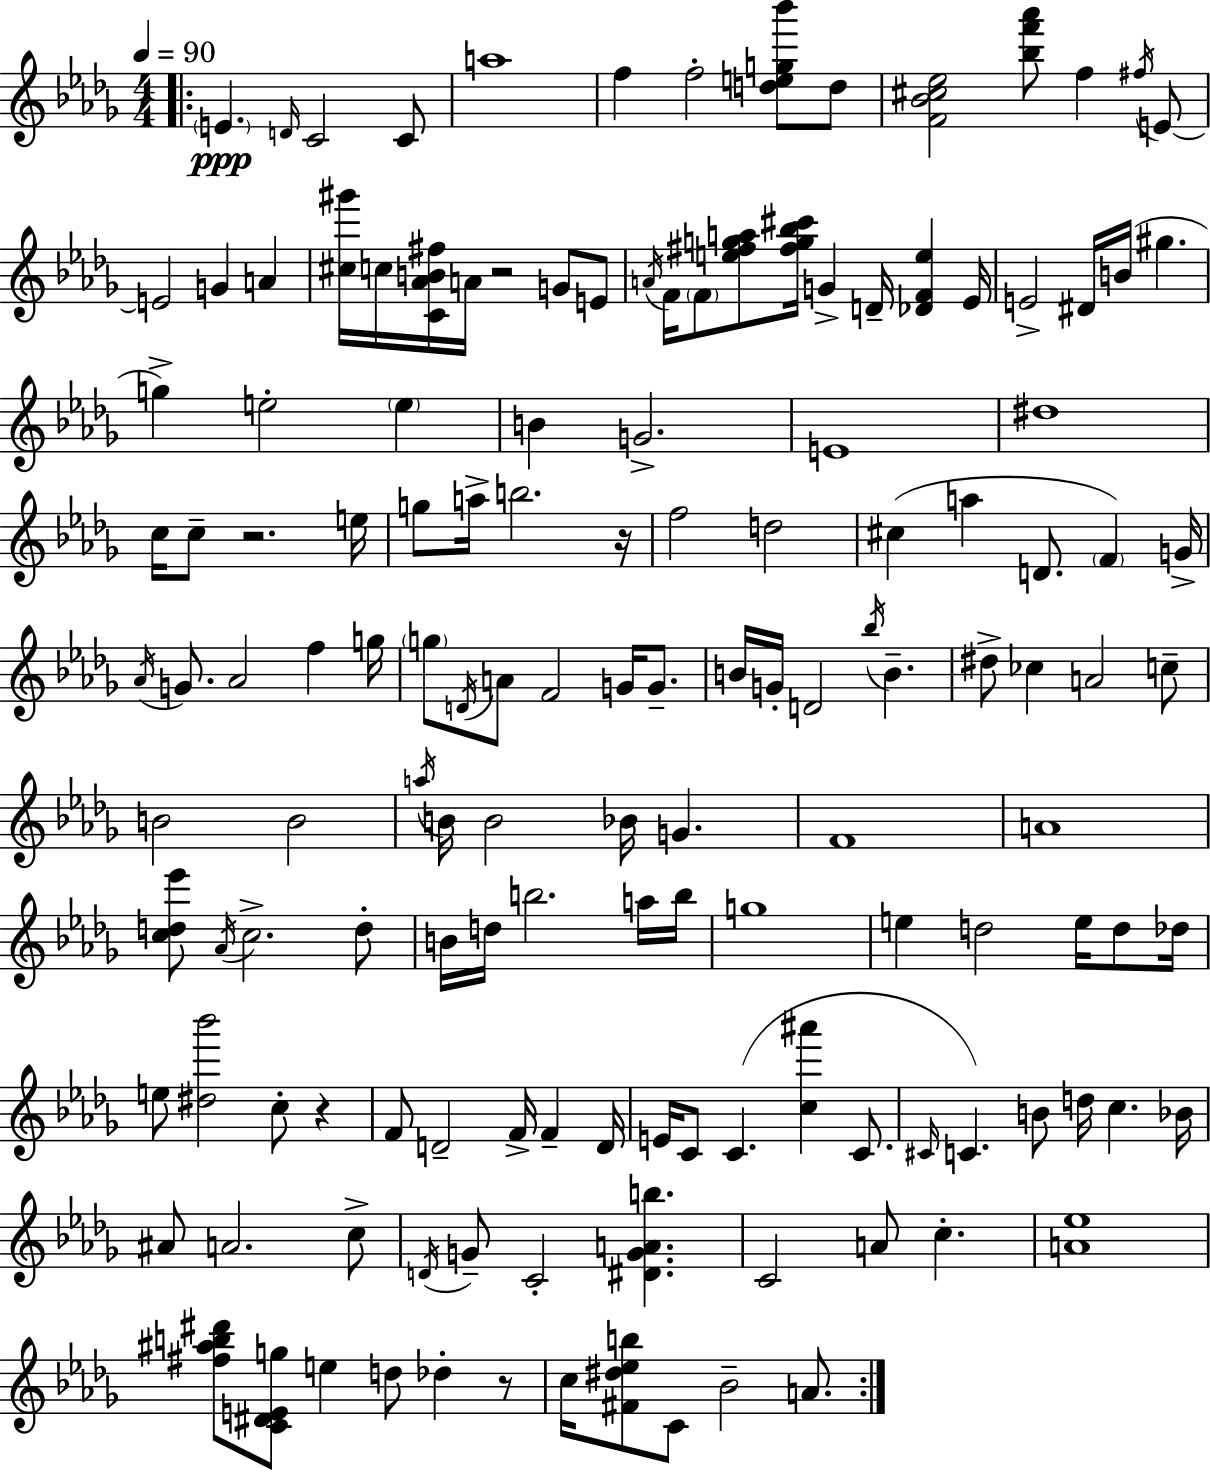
{
  \clef treble
  \numericTimeSignature
  \time 4/4
  \key bes \minor
  \tempo 4 = 90
  \repeat volta 2 { \bar ".|:" \parenthesize e'4.\ppp \grace { d'16 } c'2 c'8 | a''1 | f''4 f''2-. <d'' e'' g'' bes'''>8 d''8 | <f' bes' cis'' ees''>2 <bes'' f''' aes'''>8 f''4 \acciaccatura { fis''16 } e'8~ | \break e'2 g'4 a'4 | <cis'' gis'''>16 c''16 <c' aes' b' fis''>16 a'16 r2 g'8 e'8 | \acciaccatura { a'16 } f'16 \parenthesize f'8 <e'' fis'' g'' a''>8 <fis'' g'' bes'' cis'''>16 g'4-> d'16-- <des' f' e''>4 ees'16 | e'2-> dis'16 b'16( gis''4. | \break g''4->) e''2-. \parenthesize e''4 | b'4 g'2.-> | e'1 | dis''1 | \break c''16 c''8-- r2. e''16 | g''8 a''16-> b''2. r16 | f''2 d''2 | cis''4( a''4 d'8. \parenthesize f'4) g'16-> | \break \acciaccatura { aes'16 } g'8. aes'2 f''4 g''16 | \parenthesize g''8 \acciaccatura { d'16 } a'8 f'2 g'16 g'8.-- | b'16 g'16-. d'2 \acciaccatura { bes''16 } b'4.-- | dis''8-> ces''4 a'2 c''8-- | \break b'2 b'2 | \acciaccatura { a''16 } b'16 b'2 bes'16 g'4. | f'1 | a'1 | \break <c'' d'' ees'''>8 \acciaccatura { aes'16 } c''2.-> d''8-. | b'16 d''16 b''2. a''16 b''16 | g''1 | e''4 d''2 e''16 d''8 des''16 | \break e''8 <dis'' bes'''>2 c''8-. r4 | f'8 d'2-- f'16-> f'4-- d'16 | e'16 c'8 c'4.( <c'' ais'''>4 c'8. | \grace { cis'16 }) c'4. b'8 d''16 c''4. bes'16 | \break ais'8 a'2. c''8-> | \acciaccatura { d'16 } g'8-- c'2-. <dis' g' a' b''>4. | c'2 a'8 c''4.-. | <a' ees''>1 | \break <fis'' ais'' b'' dis'''>8 <c' dis' e' g''>8 e''4 d''8 des''4-. r8 | c''16 <fis' dis'' ees'' b''>8 c'8 bes'2-- a'8. | }
}